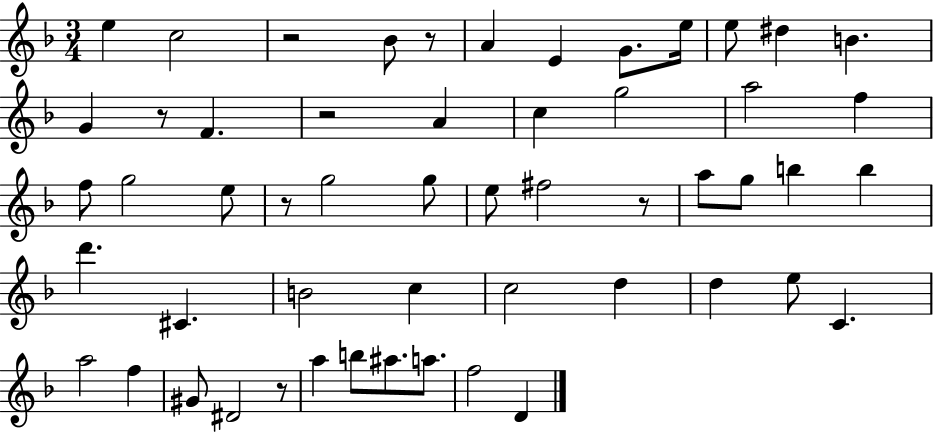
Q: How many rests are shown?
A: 7